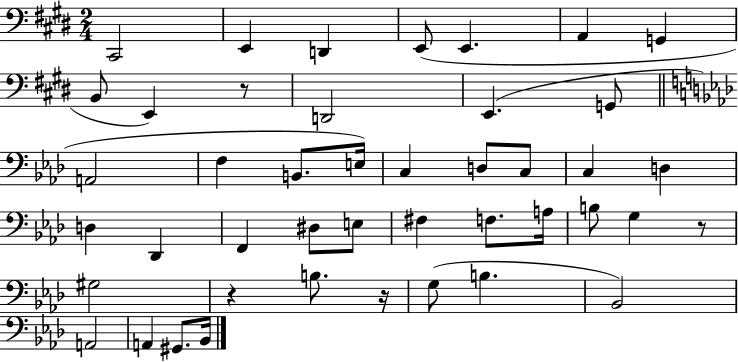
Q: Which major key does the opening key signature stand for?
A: E major